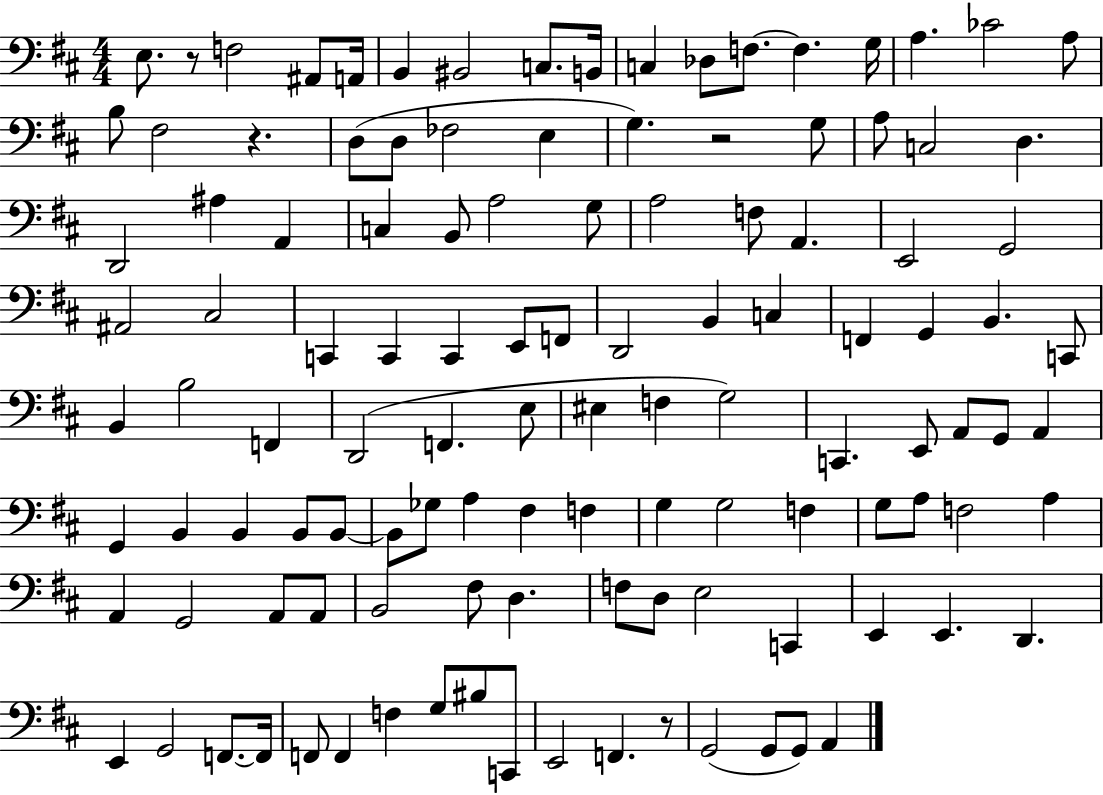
E3/e. R/e F3/h A#2/e A2/s B2/q B#2/h C3/e. B2/s C3/q Db3/e F3/e. F3/q. G3/s A3/q. Cb4/h A3/e B3/e F#3/h R/q. D3/e D3/e Fb3/h E3/q G3/q. R/h G3/e A3/e C3/h D3/q. D2/h A#3/q A2/q C3/q B2/e A3/h G3/e A3/h F3/e A2/q. E2/h G2/h A#2/h C#3/h C2/q C2/q C2/q E2/e F2/e D2/h B2/q C3/q F2/q G2/q B2/q. C2/e B2/q B3/h F2/q D2/h F2/q. E3/e E#3/q F3/q G3/h C2/q. E2/e A2/e G2/e A2/q G2/q B2/q B2/q B2/e B2/e B2/e Gb3/e A3/q F#3/q F3/q G3/q G3/h F3/q G3/e A3/e F3/h A3/q A2/q G2/h A2/e A2/e B2/h F#3/e D3/q. F3/e D3/e E3/h C2/q E2/q E2/q. D2/q. E2/q G2/h F2/e. F2/s F2/e F2/q F3/q G3/e B#3/e C2/e E2/h F2/q. R/e G2/h G2/e G2/e A2/q